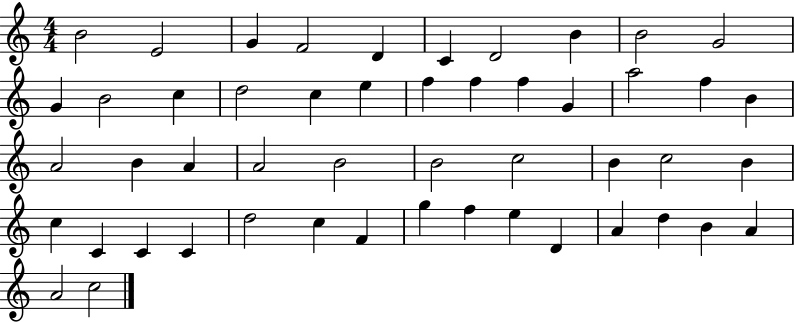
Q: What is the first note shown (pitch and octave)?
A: B4